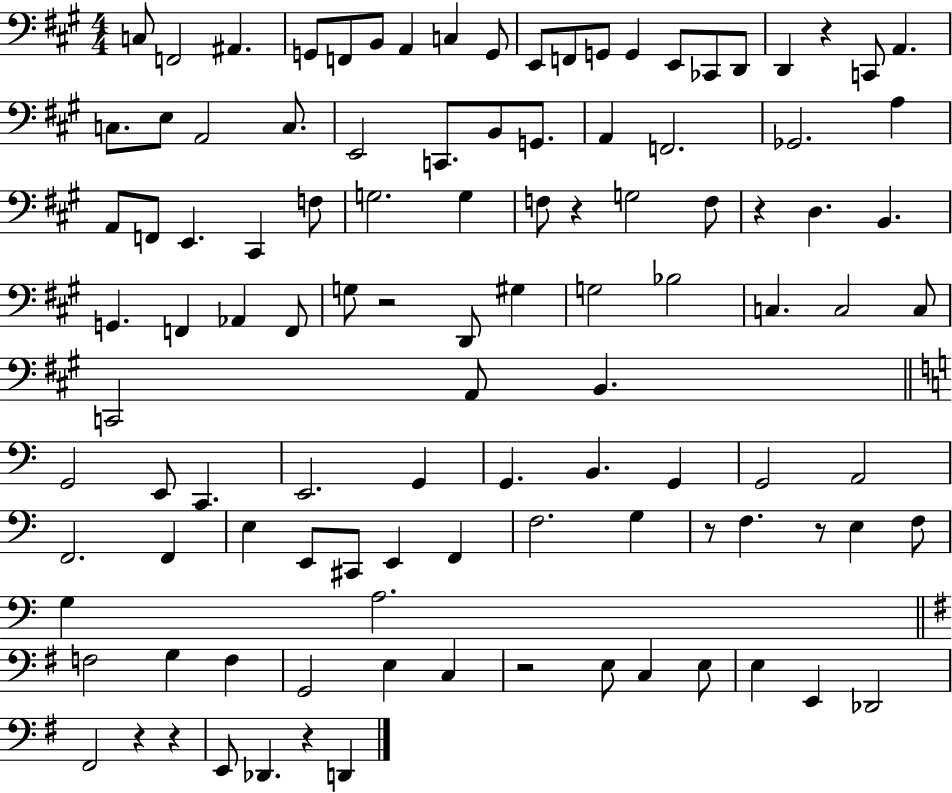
C3/e F2/h A#2/q. G2/e F2/e B2/e A2/q C3/q G2/e E2/e F2/e G2/e G2/q E2/e Cb2/e D2/e D2/q R/q C2/e A2/q. C3/e. E3/e A2/h C3/e. E2/h C2/e. B2/e G2/e. A2/q F2/h. Gb2/h. A3/q A2/e F2/e E2/q. C#2/q F3/e G3/h. G3/q F3/e R/q G3/h F3/e R/q D3/q. B2/q. G2/q. F2/q Ab2/q F2/e G3/e R/h D2/e G#3/q G3/h Bb3/h C3/q. C3/h C3/e C2/h A2/e B2/q. G2/h E2/e C2/q. E2/h. G2/q G2/q. B2/q. G2/q G2/h A2/h F2/h. F2/q E3/q E2/e C#2/e E2/q F2/q F3/h. G3/q R/e F3/q. R/e E3/q F3/e G3/q A3/h. F3/h G3/q F3/q G2/h E3/q C3/q R/h E3/e C3/q E3/e E3/q E2/q Db2/h F#2/h R/q R/q E2/e Db2/q. R/q D2/q